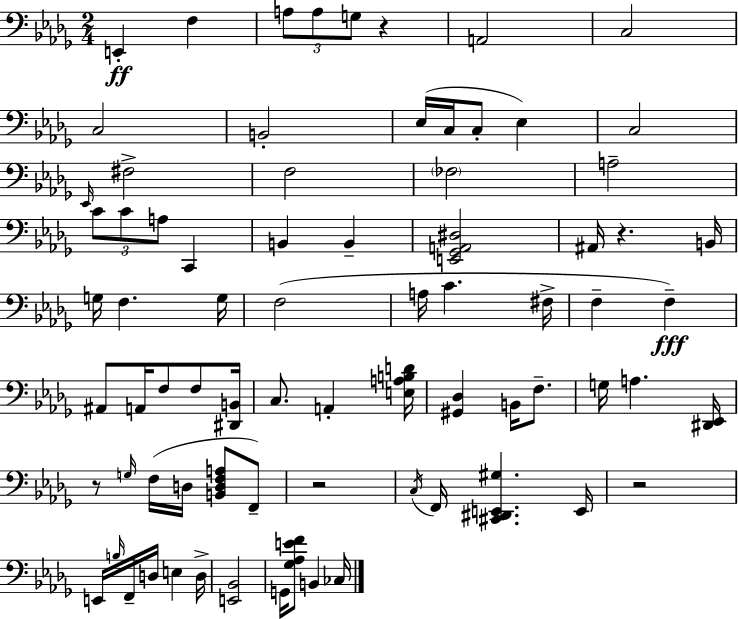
{
  \clef bass
  \numericTimeSignature
  \time 2/4
  \key bes \minor
  e,4-.\ff f4 | \tuplet 3/2 { a8 a8 g8 } r4 | a,2 | c2 | \break c2 | b,2-. | ees16( c16 c8-. ees4) | c2 | \break \grace { ees,16 } fis2-> | f2 | \parenthesize fes2 | a2-- | \break \tuplet 3/2 { c'8 c'8 a8 } c,4 | b,4 b,4-- | <e, ges, a, dis>2 | ais,16 r4. b,16 | \break g16 f4. g16 | f2( | a16 c'4. fis16-> | f4-- f4--\fff) | \break ais,8 a,16 f8 f8 <dis, b,>16 | c8. a,4-. <e a b d'>16 | <gis, des>4 b,16 f8.-- | g16 a4. <dis, ees,>16 | \break r8 \grace { g16 }( f16 d16 <b, d f a>8 f,8--) | r2 | \acciaccatura { c16 } f,16 <cis, dis, e, gis>4. e,16 | r2 | \break e,16 \grace { b16 } f,16-- d16 e4 d16-> | <e, bes,>2 | g,16 <ges aes e' f'>8 b,4 ces16 | \bar "|."
}